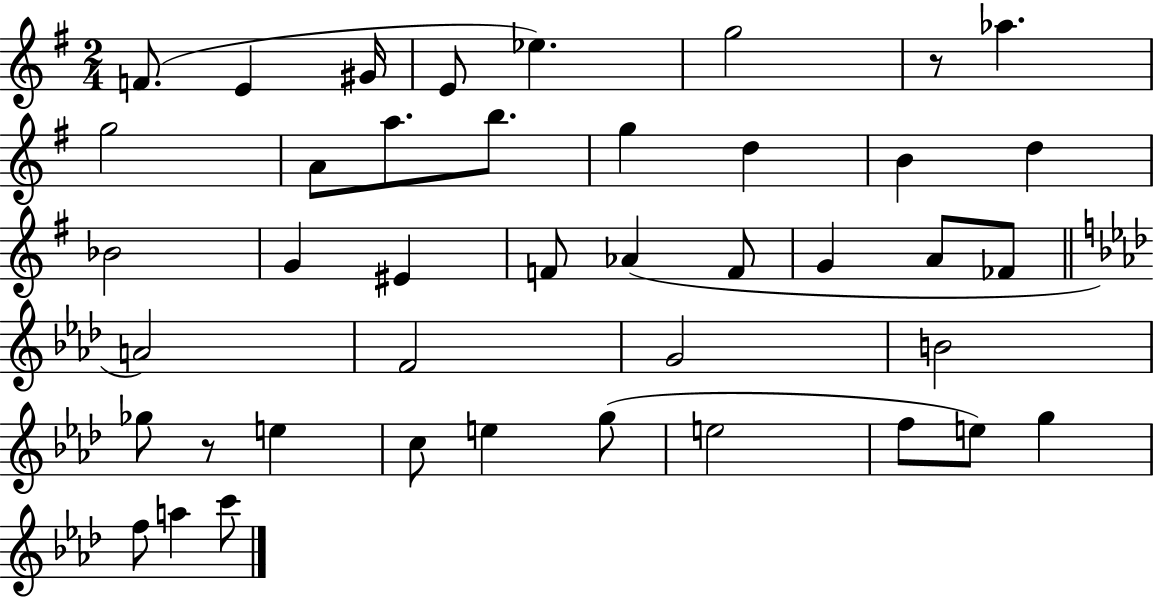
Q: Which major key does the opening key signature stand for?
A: G major